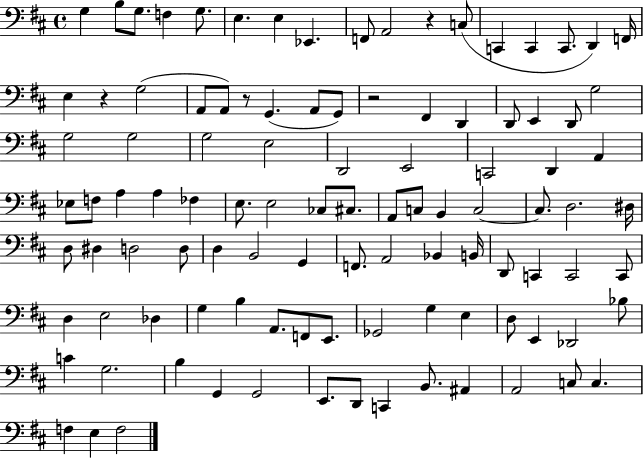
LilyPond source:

{
  \clef bass
  \time 4/4
  \defaultTimeSignature
  \key d \major
  g4 b8 g8. f4 g8. | e4. e4 ees,4. | f,8 a,2 r4 c8( | c,4 c,4 c,8. d,4) f,16 | \break e4 r4 g2( | a,8 a,8) r8 g,4.( a,8 g,8) | r2 fis,4 d,4 | d,8 e,4 d,8 g2 | \break g2 g2 | g2 e2 | d,2 e,2 | c,2 d,4 a,4 | \break ees8 f8 a4 a4 fes4 | e8. e2 ces8 cis8. | a,8 c8 b,4 c2~ | c8. d2. dis16 | \break d8 dis4 d2 d8 | d4 b,2 g,4 | f,8. a,2 bes,4 b,16 | d,8 c,4 c,2 c,8 | \break d4 e2 des4 | g4 b4 a,8. f,8 e,8. | ges,2 g4 e4 | d8 e,4 des,2 bes8 | \break c'4 g2. | b4 g,4 g,2 | e,8. d,8 c,4 b,8. ais,4 | a,2 c8 c4. | \break f4 e4 f2 | \bar "|."
}